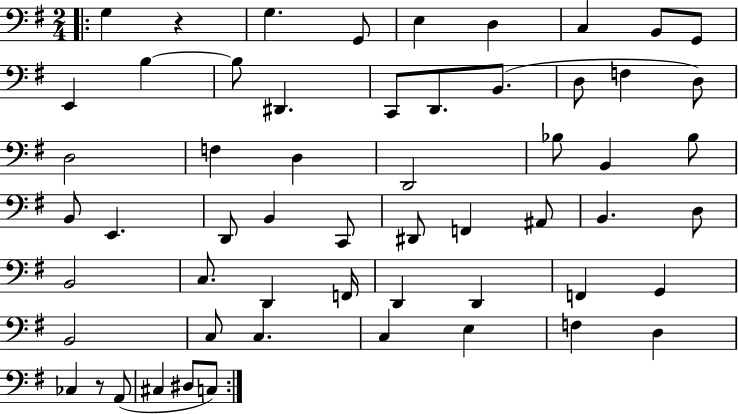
G3/q R/q G3/q. G2/e E3/q D3/q C3/q B2/e G2/e E2/q B3/q B3/e D#2/q. C2/e D2/e. B2/e. D3/e F3/q D3/e D3/h F3/q D3/q D2/h Bb3/e B2/q Bb3/e B2/e E2/q. D2/e B2/q C2/e D#2/e F2/q A#2/e B2/q. D3/e B2/h C3/e. D2/q F2/s D2/q D2/q F2/q G2/q B2/h C3/e C3/q. C3/q E3/q F3/q D3/q Cb3/q R/e A2/e C#3/q D#3/e C3/e